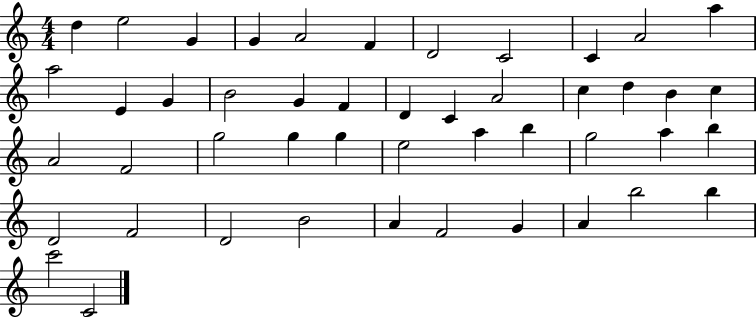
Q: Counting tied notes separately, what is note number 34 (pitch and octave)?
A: A5